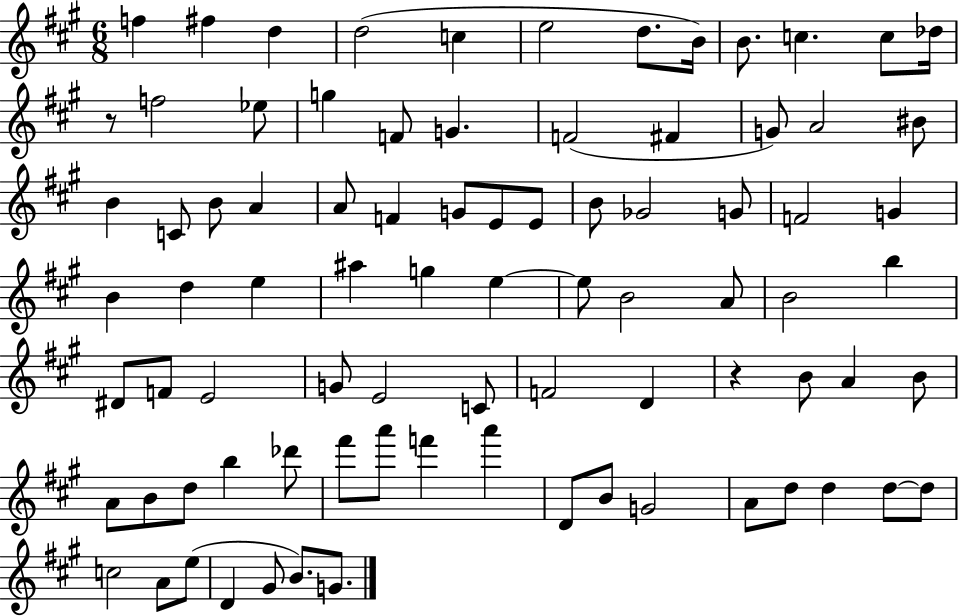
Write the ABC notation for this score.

X:1
T:
M:6/8
L:1/8
K:A
=f2 ^f2 d2 | (d4 =c2 | e4 d3/2 B/2) | B3/2 =c3 =c _d/2 |
z =f4 _e | =g2 =F =G3 | (=F4 ^F2 | =G) A4 ^B |
B2 =C B A2 | A =F2 =G E E | B _G4 =G | =F4 =G2 |
B2 d2 e2 | ^a2 =g2 e2- | e B4 A | B4 b2 |
^D =F E4 | =G E4 =C | =F4 D2 | z2 B A2 B |
A B d b2 _d' | f' a' =f'2 a'2 | D B =G4 | A d d2 d- d |
=c4 A (e | D2 G B3/2) =G3/2 |]